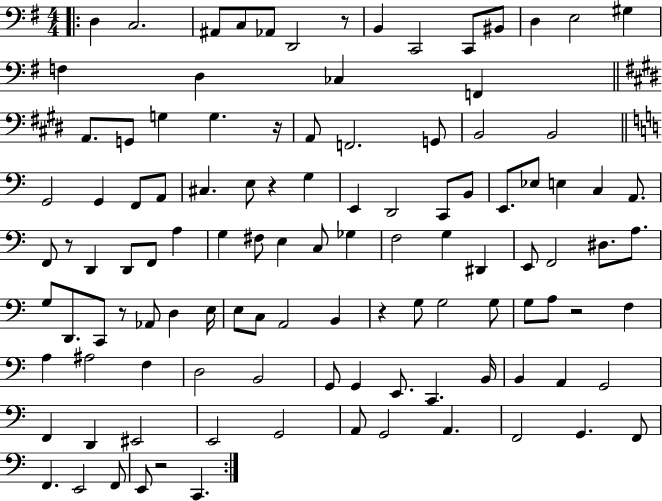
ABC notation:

X:1
T:
M:4/4
L:1/8
K:G clef=bass
|: D,2 C,6 | ^A,, C, _A,, D,,4 z | B,,2 C,,4 C,, ^B,, | D,2 E,4 ^G,2 |
=F,2 D,2 _C,2 =F,,2 ||
K:E clef=bass
A,,3/2 =G,, =G,2 =G,3 z/2 | A,, =F,,6 =G,, | B,,4 B,,4 ||
K:C clef=bass
G,,4 G,,2 F,, A,, | ^C,3 E, z2 G,2 | E,,2 D,,4 C,, B,, | E,,3/2 _E, =E,2 C,2 A,,3/2 |
F,, z D,,2 D,, F,, A,2 | G,2 ^F, E,2 C, _G,2 | F,4 G,2 ^D,,2 | E,, F,,4 ^D,3/2 A,3/2 |
G, D,,3/2 C,, z _A,, D,2 E,/2 | E, C, A,,4 B,,2 | z2 G, G,4 G, | G, A, z4 F,2 |
A,2 ^A,4 F,2 | D,4 B,,4 | G,, G,,2 E,,3/2 C,,3 B,,/2 | B,,2 A,,2 G,,4 |
F,,2 D,,2 ^E,,4 | E,,4 G,,4 | A,, G,,4 A,,3 | F,,4 G,,3 F,, |
F,,3 E,,4 F,, | E,, z4 C,,3 :|